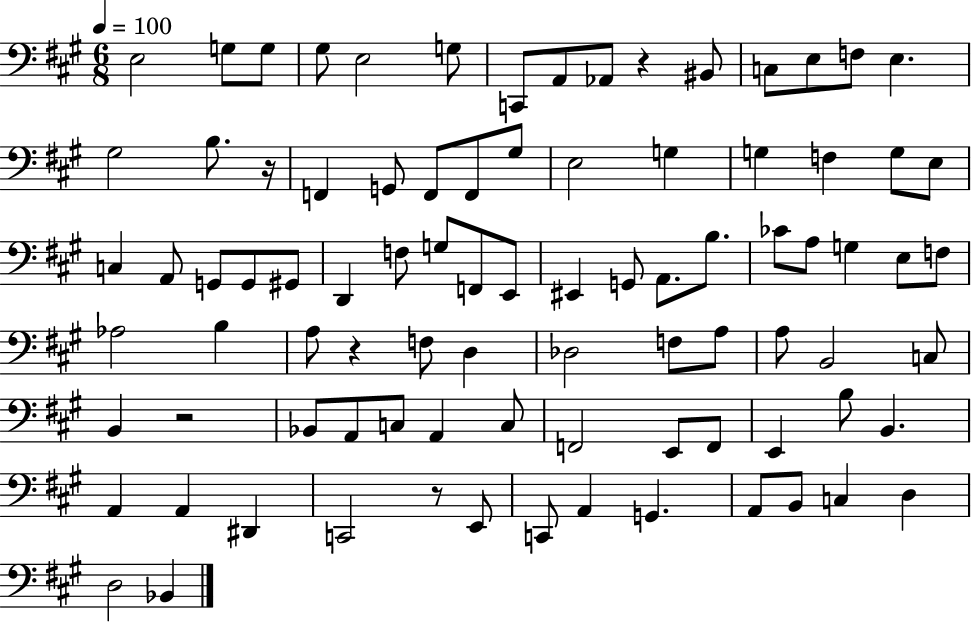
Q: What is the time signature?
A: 6/8